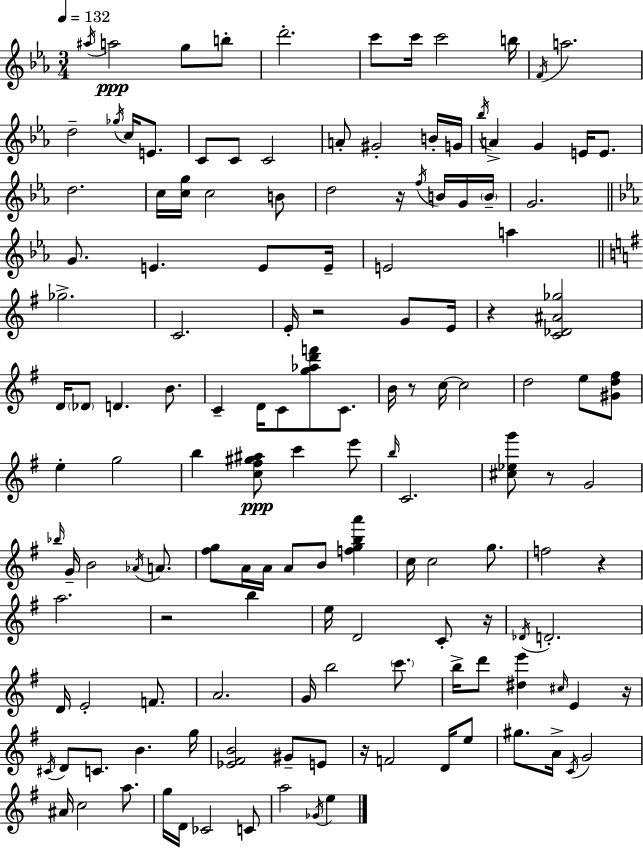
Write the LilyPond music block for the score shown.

{
  \clef treble
  \numericTimeSignature
  \time 3/4
  \key c \minor
  \tempo 4 = 132
  \acciaccatura { ais''16 }\ppp a''2 g''8 b''8-. | d'''2.-. | c'''8 c'''16 c'''2 b''16 | \acciaccatura { f'16 } a''2. | \break d''2-- \acciaccatura { ges''16 } c''16 e'8. | c'8 c'8 c'2 | a'8-. gis'2-. b'16-. g'16 | \acciaccatura { bes''16 } a'4-> g'4 e'16 e'8. | \break d''2. | c''16 <c'' g''>16 c''2 b'8 | d''2 r16 \acciaccatura { f''16 } b'16 g'16 \parenthesize b'16-- | g'2. | \break \bar "||" \break \key c \minor g'8. e'4. e'8 e'16-- | e'2 a''4 | \bar "||" \break \key g \major ges''2.-> | c'2. | e'16-. r2 g'8 e'16 | r4 <c' des' ais' ges''>2 | \break d'16 \parenthesize des'8 d'4. b'8. | c'4-- d'16 c'8 <g'' aes'' d''' f'''>8 c'8. | b'16 r8 c''16~ c''2 | d''2 e''8 <gis' d'' fis''>8 | \break e''4-. g''2 | b''4 <c'' fis'' gis'' ais''>8\ppp c'''4 e'''8 | \grace { b''16 } c'2. | <cis'' ees'' g'''>8 r8 g'2 | \break \grace { bes''16 } g'16-- b'2 \acciaccatura { aes'16 } a'8. | <fis'' g''>8 a'16 a'16 a'8 b'8 <f'' g'' b'' a'''>4 | c''16 c''2 g''8. | f''2 r4 | \break a''2. | r2 b''4 | e''16 d'2 c'8-. r16 | \acciaccatura { des'16 } d'2.-. | \break d'16 e'2-. f'8. | a'2. | g'16 b''2 \parenthesize c'''8. | b''16-> d'''8 <dis'' e'''>4 \grace { cis''16 } e'4 r16 | \break \acciaccatura { cis'16 } d'8 c'8. b'4. g''16 | <ees' fis' b'>2 gis'8-- e'8 | r16 f'2 d'16 e''8 | gis''8. a'16-> \acciaccatura { c'16 } g'2 | \break ais'16 c''2 a''8. | g''16 d'16 ces'2 c'8 | a''2 \acciaccatura { ges'16 } e''4 | \bar "|."
}